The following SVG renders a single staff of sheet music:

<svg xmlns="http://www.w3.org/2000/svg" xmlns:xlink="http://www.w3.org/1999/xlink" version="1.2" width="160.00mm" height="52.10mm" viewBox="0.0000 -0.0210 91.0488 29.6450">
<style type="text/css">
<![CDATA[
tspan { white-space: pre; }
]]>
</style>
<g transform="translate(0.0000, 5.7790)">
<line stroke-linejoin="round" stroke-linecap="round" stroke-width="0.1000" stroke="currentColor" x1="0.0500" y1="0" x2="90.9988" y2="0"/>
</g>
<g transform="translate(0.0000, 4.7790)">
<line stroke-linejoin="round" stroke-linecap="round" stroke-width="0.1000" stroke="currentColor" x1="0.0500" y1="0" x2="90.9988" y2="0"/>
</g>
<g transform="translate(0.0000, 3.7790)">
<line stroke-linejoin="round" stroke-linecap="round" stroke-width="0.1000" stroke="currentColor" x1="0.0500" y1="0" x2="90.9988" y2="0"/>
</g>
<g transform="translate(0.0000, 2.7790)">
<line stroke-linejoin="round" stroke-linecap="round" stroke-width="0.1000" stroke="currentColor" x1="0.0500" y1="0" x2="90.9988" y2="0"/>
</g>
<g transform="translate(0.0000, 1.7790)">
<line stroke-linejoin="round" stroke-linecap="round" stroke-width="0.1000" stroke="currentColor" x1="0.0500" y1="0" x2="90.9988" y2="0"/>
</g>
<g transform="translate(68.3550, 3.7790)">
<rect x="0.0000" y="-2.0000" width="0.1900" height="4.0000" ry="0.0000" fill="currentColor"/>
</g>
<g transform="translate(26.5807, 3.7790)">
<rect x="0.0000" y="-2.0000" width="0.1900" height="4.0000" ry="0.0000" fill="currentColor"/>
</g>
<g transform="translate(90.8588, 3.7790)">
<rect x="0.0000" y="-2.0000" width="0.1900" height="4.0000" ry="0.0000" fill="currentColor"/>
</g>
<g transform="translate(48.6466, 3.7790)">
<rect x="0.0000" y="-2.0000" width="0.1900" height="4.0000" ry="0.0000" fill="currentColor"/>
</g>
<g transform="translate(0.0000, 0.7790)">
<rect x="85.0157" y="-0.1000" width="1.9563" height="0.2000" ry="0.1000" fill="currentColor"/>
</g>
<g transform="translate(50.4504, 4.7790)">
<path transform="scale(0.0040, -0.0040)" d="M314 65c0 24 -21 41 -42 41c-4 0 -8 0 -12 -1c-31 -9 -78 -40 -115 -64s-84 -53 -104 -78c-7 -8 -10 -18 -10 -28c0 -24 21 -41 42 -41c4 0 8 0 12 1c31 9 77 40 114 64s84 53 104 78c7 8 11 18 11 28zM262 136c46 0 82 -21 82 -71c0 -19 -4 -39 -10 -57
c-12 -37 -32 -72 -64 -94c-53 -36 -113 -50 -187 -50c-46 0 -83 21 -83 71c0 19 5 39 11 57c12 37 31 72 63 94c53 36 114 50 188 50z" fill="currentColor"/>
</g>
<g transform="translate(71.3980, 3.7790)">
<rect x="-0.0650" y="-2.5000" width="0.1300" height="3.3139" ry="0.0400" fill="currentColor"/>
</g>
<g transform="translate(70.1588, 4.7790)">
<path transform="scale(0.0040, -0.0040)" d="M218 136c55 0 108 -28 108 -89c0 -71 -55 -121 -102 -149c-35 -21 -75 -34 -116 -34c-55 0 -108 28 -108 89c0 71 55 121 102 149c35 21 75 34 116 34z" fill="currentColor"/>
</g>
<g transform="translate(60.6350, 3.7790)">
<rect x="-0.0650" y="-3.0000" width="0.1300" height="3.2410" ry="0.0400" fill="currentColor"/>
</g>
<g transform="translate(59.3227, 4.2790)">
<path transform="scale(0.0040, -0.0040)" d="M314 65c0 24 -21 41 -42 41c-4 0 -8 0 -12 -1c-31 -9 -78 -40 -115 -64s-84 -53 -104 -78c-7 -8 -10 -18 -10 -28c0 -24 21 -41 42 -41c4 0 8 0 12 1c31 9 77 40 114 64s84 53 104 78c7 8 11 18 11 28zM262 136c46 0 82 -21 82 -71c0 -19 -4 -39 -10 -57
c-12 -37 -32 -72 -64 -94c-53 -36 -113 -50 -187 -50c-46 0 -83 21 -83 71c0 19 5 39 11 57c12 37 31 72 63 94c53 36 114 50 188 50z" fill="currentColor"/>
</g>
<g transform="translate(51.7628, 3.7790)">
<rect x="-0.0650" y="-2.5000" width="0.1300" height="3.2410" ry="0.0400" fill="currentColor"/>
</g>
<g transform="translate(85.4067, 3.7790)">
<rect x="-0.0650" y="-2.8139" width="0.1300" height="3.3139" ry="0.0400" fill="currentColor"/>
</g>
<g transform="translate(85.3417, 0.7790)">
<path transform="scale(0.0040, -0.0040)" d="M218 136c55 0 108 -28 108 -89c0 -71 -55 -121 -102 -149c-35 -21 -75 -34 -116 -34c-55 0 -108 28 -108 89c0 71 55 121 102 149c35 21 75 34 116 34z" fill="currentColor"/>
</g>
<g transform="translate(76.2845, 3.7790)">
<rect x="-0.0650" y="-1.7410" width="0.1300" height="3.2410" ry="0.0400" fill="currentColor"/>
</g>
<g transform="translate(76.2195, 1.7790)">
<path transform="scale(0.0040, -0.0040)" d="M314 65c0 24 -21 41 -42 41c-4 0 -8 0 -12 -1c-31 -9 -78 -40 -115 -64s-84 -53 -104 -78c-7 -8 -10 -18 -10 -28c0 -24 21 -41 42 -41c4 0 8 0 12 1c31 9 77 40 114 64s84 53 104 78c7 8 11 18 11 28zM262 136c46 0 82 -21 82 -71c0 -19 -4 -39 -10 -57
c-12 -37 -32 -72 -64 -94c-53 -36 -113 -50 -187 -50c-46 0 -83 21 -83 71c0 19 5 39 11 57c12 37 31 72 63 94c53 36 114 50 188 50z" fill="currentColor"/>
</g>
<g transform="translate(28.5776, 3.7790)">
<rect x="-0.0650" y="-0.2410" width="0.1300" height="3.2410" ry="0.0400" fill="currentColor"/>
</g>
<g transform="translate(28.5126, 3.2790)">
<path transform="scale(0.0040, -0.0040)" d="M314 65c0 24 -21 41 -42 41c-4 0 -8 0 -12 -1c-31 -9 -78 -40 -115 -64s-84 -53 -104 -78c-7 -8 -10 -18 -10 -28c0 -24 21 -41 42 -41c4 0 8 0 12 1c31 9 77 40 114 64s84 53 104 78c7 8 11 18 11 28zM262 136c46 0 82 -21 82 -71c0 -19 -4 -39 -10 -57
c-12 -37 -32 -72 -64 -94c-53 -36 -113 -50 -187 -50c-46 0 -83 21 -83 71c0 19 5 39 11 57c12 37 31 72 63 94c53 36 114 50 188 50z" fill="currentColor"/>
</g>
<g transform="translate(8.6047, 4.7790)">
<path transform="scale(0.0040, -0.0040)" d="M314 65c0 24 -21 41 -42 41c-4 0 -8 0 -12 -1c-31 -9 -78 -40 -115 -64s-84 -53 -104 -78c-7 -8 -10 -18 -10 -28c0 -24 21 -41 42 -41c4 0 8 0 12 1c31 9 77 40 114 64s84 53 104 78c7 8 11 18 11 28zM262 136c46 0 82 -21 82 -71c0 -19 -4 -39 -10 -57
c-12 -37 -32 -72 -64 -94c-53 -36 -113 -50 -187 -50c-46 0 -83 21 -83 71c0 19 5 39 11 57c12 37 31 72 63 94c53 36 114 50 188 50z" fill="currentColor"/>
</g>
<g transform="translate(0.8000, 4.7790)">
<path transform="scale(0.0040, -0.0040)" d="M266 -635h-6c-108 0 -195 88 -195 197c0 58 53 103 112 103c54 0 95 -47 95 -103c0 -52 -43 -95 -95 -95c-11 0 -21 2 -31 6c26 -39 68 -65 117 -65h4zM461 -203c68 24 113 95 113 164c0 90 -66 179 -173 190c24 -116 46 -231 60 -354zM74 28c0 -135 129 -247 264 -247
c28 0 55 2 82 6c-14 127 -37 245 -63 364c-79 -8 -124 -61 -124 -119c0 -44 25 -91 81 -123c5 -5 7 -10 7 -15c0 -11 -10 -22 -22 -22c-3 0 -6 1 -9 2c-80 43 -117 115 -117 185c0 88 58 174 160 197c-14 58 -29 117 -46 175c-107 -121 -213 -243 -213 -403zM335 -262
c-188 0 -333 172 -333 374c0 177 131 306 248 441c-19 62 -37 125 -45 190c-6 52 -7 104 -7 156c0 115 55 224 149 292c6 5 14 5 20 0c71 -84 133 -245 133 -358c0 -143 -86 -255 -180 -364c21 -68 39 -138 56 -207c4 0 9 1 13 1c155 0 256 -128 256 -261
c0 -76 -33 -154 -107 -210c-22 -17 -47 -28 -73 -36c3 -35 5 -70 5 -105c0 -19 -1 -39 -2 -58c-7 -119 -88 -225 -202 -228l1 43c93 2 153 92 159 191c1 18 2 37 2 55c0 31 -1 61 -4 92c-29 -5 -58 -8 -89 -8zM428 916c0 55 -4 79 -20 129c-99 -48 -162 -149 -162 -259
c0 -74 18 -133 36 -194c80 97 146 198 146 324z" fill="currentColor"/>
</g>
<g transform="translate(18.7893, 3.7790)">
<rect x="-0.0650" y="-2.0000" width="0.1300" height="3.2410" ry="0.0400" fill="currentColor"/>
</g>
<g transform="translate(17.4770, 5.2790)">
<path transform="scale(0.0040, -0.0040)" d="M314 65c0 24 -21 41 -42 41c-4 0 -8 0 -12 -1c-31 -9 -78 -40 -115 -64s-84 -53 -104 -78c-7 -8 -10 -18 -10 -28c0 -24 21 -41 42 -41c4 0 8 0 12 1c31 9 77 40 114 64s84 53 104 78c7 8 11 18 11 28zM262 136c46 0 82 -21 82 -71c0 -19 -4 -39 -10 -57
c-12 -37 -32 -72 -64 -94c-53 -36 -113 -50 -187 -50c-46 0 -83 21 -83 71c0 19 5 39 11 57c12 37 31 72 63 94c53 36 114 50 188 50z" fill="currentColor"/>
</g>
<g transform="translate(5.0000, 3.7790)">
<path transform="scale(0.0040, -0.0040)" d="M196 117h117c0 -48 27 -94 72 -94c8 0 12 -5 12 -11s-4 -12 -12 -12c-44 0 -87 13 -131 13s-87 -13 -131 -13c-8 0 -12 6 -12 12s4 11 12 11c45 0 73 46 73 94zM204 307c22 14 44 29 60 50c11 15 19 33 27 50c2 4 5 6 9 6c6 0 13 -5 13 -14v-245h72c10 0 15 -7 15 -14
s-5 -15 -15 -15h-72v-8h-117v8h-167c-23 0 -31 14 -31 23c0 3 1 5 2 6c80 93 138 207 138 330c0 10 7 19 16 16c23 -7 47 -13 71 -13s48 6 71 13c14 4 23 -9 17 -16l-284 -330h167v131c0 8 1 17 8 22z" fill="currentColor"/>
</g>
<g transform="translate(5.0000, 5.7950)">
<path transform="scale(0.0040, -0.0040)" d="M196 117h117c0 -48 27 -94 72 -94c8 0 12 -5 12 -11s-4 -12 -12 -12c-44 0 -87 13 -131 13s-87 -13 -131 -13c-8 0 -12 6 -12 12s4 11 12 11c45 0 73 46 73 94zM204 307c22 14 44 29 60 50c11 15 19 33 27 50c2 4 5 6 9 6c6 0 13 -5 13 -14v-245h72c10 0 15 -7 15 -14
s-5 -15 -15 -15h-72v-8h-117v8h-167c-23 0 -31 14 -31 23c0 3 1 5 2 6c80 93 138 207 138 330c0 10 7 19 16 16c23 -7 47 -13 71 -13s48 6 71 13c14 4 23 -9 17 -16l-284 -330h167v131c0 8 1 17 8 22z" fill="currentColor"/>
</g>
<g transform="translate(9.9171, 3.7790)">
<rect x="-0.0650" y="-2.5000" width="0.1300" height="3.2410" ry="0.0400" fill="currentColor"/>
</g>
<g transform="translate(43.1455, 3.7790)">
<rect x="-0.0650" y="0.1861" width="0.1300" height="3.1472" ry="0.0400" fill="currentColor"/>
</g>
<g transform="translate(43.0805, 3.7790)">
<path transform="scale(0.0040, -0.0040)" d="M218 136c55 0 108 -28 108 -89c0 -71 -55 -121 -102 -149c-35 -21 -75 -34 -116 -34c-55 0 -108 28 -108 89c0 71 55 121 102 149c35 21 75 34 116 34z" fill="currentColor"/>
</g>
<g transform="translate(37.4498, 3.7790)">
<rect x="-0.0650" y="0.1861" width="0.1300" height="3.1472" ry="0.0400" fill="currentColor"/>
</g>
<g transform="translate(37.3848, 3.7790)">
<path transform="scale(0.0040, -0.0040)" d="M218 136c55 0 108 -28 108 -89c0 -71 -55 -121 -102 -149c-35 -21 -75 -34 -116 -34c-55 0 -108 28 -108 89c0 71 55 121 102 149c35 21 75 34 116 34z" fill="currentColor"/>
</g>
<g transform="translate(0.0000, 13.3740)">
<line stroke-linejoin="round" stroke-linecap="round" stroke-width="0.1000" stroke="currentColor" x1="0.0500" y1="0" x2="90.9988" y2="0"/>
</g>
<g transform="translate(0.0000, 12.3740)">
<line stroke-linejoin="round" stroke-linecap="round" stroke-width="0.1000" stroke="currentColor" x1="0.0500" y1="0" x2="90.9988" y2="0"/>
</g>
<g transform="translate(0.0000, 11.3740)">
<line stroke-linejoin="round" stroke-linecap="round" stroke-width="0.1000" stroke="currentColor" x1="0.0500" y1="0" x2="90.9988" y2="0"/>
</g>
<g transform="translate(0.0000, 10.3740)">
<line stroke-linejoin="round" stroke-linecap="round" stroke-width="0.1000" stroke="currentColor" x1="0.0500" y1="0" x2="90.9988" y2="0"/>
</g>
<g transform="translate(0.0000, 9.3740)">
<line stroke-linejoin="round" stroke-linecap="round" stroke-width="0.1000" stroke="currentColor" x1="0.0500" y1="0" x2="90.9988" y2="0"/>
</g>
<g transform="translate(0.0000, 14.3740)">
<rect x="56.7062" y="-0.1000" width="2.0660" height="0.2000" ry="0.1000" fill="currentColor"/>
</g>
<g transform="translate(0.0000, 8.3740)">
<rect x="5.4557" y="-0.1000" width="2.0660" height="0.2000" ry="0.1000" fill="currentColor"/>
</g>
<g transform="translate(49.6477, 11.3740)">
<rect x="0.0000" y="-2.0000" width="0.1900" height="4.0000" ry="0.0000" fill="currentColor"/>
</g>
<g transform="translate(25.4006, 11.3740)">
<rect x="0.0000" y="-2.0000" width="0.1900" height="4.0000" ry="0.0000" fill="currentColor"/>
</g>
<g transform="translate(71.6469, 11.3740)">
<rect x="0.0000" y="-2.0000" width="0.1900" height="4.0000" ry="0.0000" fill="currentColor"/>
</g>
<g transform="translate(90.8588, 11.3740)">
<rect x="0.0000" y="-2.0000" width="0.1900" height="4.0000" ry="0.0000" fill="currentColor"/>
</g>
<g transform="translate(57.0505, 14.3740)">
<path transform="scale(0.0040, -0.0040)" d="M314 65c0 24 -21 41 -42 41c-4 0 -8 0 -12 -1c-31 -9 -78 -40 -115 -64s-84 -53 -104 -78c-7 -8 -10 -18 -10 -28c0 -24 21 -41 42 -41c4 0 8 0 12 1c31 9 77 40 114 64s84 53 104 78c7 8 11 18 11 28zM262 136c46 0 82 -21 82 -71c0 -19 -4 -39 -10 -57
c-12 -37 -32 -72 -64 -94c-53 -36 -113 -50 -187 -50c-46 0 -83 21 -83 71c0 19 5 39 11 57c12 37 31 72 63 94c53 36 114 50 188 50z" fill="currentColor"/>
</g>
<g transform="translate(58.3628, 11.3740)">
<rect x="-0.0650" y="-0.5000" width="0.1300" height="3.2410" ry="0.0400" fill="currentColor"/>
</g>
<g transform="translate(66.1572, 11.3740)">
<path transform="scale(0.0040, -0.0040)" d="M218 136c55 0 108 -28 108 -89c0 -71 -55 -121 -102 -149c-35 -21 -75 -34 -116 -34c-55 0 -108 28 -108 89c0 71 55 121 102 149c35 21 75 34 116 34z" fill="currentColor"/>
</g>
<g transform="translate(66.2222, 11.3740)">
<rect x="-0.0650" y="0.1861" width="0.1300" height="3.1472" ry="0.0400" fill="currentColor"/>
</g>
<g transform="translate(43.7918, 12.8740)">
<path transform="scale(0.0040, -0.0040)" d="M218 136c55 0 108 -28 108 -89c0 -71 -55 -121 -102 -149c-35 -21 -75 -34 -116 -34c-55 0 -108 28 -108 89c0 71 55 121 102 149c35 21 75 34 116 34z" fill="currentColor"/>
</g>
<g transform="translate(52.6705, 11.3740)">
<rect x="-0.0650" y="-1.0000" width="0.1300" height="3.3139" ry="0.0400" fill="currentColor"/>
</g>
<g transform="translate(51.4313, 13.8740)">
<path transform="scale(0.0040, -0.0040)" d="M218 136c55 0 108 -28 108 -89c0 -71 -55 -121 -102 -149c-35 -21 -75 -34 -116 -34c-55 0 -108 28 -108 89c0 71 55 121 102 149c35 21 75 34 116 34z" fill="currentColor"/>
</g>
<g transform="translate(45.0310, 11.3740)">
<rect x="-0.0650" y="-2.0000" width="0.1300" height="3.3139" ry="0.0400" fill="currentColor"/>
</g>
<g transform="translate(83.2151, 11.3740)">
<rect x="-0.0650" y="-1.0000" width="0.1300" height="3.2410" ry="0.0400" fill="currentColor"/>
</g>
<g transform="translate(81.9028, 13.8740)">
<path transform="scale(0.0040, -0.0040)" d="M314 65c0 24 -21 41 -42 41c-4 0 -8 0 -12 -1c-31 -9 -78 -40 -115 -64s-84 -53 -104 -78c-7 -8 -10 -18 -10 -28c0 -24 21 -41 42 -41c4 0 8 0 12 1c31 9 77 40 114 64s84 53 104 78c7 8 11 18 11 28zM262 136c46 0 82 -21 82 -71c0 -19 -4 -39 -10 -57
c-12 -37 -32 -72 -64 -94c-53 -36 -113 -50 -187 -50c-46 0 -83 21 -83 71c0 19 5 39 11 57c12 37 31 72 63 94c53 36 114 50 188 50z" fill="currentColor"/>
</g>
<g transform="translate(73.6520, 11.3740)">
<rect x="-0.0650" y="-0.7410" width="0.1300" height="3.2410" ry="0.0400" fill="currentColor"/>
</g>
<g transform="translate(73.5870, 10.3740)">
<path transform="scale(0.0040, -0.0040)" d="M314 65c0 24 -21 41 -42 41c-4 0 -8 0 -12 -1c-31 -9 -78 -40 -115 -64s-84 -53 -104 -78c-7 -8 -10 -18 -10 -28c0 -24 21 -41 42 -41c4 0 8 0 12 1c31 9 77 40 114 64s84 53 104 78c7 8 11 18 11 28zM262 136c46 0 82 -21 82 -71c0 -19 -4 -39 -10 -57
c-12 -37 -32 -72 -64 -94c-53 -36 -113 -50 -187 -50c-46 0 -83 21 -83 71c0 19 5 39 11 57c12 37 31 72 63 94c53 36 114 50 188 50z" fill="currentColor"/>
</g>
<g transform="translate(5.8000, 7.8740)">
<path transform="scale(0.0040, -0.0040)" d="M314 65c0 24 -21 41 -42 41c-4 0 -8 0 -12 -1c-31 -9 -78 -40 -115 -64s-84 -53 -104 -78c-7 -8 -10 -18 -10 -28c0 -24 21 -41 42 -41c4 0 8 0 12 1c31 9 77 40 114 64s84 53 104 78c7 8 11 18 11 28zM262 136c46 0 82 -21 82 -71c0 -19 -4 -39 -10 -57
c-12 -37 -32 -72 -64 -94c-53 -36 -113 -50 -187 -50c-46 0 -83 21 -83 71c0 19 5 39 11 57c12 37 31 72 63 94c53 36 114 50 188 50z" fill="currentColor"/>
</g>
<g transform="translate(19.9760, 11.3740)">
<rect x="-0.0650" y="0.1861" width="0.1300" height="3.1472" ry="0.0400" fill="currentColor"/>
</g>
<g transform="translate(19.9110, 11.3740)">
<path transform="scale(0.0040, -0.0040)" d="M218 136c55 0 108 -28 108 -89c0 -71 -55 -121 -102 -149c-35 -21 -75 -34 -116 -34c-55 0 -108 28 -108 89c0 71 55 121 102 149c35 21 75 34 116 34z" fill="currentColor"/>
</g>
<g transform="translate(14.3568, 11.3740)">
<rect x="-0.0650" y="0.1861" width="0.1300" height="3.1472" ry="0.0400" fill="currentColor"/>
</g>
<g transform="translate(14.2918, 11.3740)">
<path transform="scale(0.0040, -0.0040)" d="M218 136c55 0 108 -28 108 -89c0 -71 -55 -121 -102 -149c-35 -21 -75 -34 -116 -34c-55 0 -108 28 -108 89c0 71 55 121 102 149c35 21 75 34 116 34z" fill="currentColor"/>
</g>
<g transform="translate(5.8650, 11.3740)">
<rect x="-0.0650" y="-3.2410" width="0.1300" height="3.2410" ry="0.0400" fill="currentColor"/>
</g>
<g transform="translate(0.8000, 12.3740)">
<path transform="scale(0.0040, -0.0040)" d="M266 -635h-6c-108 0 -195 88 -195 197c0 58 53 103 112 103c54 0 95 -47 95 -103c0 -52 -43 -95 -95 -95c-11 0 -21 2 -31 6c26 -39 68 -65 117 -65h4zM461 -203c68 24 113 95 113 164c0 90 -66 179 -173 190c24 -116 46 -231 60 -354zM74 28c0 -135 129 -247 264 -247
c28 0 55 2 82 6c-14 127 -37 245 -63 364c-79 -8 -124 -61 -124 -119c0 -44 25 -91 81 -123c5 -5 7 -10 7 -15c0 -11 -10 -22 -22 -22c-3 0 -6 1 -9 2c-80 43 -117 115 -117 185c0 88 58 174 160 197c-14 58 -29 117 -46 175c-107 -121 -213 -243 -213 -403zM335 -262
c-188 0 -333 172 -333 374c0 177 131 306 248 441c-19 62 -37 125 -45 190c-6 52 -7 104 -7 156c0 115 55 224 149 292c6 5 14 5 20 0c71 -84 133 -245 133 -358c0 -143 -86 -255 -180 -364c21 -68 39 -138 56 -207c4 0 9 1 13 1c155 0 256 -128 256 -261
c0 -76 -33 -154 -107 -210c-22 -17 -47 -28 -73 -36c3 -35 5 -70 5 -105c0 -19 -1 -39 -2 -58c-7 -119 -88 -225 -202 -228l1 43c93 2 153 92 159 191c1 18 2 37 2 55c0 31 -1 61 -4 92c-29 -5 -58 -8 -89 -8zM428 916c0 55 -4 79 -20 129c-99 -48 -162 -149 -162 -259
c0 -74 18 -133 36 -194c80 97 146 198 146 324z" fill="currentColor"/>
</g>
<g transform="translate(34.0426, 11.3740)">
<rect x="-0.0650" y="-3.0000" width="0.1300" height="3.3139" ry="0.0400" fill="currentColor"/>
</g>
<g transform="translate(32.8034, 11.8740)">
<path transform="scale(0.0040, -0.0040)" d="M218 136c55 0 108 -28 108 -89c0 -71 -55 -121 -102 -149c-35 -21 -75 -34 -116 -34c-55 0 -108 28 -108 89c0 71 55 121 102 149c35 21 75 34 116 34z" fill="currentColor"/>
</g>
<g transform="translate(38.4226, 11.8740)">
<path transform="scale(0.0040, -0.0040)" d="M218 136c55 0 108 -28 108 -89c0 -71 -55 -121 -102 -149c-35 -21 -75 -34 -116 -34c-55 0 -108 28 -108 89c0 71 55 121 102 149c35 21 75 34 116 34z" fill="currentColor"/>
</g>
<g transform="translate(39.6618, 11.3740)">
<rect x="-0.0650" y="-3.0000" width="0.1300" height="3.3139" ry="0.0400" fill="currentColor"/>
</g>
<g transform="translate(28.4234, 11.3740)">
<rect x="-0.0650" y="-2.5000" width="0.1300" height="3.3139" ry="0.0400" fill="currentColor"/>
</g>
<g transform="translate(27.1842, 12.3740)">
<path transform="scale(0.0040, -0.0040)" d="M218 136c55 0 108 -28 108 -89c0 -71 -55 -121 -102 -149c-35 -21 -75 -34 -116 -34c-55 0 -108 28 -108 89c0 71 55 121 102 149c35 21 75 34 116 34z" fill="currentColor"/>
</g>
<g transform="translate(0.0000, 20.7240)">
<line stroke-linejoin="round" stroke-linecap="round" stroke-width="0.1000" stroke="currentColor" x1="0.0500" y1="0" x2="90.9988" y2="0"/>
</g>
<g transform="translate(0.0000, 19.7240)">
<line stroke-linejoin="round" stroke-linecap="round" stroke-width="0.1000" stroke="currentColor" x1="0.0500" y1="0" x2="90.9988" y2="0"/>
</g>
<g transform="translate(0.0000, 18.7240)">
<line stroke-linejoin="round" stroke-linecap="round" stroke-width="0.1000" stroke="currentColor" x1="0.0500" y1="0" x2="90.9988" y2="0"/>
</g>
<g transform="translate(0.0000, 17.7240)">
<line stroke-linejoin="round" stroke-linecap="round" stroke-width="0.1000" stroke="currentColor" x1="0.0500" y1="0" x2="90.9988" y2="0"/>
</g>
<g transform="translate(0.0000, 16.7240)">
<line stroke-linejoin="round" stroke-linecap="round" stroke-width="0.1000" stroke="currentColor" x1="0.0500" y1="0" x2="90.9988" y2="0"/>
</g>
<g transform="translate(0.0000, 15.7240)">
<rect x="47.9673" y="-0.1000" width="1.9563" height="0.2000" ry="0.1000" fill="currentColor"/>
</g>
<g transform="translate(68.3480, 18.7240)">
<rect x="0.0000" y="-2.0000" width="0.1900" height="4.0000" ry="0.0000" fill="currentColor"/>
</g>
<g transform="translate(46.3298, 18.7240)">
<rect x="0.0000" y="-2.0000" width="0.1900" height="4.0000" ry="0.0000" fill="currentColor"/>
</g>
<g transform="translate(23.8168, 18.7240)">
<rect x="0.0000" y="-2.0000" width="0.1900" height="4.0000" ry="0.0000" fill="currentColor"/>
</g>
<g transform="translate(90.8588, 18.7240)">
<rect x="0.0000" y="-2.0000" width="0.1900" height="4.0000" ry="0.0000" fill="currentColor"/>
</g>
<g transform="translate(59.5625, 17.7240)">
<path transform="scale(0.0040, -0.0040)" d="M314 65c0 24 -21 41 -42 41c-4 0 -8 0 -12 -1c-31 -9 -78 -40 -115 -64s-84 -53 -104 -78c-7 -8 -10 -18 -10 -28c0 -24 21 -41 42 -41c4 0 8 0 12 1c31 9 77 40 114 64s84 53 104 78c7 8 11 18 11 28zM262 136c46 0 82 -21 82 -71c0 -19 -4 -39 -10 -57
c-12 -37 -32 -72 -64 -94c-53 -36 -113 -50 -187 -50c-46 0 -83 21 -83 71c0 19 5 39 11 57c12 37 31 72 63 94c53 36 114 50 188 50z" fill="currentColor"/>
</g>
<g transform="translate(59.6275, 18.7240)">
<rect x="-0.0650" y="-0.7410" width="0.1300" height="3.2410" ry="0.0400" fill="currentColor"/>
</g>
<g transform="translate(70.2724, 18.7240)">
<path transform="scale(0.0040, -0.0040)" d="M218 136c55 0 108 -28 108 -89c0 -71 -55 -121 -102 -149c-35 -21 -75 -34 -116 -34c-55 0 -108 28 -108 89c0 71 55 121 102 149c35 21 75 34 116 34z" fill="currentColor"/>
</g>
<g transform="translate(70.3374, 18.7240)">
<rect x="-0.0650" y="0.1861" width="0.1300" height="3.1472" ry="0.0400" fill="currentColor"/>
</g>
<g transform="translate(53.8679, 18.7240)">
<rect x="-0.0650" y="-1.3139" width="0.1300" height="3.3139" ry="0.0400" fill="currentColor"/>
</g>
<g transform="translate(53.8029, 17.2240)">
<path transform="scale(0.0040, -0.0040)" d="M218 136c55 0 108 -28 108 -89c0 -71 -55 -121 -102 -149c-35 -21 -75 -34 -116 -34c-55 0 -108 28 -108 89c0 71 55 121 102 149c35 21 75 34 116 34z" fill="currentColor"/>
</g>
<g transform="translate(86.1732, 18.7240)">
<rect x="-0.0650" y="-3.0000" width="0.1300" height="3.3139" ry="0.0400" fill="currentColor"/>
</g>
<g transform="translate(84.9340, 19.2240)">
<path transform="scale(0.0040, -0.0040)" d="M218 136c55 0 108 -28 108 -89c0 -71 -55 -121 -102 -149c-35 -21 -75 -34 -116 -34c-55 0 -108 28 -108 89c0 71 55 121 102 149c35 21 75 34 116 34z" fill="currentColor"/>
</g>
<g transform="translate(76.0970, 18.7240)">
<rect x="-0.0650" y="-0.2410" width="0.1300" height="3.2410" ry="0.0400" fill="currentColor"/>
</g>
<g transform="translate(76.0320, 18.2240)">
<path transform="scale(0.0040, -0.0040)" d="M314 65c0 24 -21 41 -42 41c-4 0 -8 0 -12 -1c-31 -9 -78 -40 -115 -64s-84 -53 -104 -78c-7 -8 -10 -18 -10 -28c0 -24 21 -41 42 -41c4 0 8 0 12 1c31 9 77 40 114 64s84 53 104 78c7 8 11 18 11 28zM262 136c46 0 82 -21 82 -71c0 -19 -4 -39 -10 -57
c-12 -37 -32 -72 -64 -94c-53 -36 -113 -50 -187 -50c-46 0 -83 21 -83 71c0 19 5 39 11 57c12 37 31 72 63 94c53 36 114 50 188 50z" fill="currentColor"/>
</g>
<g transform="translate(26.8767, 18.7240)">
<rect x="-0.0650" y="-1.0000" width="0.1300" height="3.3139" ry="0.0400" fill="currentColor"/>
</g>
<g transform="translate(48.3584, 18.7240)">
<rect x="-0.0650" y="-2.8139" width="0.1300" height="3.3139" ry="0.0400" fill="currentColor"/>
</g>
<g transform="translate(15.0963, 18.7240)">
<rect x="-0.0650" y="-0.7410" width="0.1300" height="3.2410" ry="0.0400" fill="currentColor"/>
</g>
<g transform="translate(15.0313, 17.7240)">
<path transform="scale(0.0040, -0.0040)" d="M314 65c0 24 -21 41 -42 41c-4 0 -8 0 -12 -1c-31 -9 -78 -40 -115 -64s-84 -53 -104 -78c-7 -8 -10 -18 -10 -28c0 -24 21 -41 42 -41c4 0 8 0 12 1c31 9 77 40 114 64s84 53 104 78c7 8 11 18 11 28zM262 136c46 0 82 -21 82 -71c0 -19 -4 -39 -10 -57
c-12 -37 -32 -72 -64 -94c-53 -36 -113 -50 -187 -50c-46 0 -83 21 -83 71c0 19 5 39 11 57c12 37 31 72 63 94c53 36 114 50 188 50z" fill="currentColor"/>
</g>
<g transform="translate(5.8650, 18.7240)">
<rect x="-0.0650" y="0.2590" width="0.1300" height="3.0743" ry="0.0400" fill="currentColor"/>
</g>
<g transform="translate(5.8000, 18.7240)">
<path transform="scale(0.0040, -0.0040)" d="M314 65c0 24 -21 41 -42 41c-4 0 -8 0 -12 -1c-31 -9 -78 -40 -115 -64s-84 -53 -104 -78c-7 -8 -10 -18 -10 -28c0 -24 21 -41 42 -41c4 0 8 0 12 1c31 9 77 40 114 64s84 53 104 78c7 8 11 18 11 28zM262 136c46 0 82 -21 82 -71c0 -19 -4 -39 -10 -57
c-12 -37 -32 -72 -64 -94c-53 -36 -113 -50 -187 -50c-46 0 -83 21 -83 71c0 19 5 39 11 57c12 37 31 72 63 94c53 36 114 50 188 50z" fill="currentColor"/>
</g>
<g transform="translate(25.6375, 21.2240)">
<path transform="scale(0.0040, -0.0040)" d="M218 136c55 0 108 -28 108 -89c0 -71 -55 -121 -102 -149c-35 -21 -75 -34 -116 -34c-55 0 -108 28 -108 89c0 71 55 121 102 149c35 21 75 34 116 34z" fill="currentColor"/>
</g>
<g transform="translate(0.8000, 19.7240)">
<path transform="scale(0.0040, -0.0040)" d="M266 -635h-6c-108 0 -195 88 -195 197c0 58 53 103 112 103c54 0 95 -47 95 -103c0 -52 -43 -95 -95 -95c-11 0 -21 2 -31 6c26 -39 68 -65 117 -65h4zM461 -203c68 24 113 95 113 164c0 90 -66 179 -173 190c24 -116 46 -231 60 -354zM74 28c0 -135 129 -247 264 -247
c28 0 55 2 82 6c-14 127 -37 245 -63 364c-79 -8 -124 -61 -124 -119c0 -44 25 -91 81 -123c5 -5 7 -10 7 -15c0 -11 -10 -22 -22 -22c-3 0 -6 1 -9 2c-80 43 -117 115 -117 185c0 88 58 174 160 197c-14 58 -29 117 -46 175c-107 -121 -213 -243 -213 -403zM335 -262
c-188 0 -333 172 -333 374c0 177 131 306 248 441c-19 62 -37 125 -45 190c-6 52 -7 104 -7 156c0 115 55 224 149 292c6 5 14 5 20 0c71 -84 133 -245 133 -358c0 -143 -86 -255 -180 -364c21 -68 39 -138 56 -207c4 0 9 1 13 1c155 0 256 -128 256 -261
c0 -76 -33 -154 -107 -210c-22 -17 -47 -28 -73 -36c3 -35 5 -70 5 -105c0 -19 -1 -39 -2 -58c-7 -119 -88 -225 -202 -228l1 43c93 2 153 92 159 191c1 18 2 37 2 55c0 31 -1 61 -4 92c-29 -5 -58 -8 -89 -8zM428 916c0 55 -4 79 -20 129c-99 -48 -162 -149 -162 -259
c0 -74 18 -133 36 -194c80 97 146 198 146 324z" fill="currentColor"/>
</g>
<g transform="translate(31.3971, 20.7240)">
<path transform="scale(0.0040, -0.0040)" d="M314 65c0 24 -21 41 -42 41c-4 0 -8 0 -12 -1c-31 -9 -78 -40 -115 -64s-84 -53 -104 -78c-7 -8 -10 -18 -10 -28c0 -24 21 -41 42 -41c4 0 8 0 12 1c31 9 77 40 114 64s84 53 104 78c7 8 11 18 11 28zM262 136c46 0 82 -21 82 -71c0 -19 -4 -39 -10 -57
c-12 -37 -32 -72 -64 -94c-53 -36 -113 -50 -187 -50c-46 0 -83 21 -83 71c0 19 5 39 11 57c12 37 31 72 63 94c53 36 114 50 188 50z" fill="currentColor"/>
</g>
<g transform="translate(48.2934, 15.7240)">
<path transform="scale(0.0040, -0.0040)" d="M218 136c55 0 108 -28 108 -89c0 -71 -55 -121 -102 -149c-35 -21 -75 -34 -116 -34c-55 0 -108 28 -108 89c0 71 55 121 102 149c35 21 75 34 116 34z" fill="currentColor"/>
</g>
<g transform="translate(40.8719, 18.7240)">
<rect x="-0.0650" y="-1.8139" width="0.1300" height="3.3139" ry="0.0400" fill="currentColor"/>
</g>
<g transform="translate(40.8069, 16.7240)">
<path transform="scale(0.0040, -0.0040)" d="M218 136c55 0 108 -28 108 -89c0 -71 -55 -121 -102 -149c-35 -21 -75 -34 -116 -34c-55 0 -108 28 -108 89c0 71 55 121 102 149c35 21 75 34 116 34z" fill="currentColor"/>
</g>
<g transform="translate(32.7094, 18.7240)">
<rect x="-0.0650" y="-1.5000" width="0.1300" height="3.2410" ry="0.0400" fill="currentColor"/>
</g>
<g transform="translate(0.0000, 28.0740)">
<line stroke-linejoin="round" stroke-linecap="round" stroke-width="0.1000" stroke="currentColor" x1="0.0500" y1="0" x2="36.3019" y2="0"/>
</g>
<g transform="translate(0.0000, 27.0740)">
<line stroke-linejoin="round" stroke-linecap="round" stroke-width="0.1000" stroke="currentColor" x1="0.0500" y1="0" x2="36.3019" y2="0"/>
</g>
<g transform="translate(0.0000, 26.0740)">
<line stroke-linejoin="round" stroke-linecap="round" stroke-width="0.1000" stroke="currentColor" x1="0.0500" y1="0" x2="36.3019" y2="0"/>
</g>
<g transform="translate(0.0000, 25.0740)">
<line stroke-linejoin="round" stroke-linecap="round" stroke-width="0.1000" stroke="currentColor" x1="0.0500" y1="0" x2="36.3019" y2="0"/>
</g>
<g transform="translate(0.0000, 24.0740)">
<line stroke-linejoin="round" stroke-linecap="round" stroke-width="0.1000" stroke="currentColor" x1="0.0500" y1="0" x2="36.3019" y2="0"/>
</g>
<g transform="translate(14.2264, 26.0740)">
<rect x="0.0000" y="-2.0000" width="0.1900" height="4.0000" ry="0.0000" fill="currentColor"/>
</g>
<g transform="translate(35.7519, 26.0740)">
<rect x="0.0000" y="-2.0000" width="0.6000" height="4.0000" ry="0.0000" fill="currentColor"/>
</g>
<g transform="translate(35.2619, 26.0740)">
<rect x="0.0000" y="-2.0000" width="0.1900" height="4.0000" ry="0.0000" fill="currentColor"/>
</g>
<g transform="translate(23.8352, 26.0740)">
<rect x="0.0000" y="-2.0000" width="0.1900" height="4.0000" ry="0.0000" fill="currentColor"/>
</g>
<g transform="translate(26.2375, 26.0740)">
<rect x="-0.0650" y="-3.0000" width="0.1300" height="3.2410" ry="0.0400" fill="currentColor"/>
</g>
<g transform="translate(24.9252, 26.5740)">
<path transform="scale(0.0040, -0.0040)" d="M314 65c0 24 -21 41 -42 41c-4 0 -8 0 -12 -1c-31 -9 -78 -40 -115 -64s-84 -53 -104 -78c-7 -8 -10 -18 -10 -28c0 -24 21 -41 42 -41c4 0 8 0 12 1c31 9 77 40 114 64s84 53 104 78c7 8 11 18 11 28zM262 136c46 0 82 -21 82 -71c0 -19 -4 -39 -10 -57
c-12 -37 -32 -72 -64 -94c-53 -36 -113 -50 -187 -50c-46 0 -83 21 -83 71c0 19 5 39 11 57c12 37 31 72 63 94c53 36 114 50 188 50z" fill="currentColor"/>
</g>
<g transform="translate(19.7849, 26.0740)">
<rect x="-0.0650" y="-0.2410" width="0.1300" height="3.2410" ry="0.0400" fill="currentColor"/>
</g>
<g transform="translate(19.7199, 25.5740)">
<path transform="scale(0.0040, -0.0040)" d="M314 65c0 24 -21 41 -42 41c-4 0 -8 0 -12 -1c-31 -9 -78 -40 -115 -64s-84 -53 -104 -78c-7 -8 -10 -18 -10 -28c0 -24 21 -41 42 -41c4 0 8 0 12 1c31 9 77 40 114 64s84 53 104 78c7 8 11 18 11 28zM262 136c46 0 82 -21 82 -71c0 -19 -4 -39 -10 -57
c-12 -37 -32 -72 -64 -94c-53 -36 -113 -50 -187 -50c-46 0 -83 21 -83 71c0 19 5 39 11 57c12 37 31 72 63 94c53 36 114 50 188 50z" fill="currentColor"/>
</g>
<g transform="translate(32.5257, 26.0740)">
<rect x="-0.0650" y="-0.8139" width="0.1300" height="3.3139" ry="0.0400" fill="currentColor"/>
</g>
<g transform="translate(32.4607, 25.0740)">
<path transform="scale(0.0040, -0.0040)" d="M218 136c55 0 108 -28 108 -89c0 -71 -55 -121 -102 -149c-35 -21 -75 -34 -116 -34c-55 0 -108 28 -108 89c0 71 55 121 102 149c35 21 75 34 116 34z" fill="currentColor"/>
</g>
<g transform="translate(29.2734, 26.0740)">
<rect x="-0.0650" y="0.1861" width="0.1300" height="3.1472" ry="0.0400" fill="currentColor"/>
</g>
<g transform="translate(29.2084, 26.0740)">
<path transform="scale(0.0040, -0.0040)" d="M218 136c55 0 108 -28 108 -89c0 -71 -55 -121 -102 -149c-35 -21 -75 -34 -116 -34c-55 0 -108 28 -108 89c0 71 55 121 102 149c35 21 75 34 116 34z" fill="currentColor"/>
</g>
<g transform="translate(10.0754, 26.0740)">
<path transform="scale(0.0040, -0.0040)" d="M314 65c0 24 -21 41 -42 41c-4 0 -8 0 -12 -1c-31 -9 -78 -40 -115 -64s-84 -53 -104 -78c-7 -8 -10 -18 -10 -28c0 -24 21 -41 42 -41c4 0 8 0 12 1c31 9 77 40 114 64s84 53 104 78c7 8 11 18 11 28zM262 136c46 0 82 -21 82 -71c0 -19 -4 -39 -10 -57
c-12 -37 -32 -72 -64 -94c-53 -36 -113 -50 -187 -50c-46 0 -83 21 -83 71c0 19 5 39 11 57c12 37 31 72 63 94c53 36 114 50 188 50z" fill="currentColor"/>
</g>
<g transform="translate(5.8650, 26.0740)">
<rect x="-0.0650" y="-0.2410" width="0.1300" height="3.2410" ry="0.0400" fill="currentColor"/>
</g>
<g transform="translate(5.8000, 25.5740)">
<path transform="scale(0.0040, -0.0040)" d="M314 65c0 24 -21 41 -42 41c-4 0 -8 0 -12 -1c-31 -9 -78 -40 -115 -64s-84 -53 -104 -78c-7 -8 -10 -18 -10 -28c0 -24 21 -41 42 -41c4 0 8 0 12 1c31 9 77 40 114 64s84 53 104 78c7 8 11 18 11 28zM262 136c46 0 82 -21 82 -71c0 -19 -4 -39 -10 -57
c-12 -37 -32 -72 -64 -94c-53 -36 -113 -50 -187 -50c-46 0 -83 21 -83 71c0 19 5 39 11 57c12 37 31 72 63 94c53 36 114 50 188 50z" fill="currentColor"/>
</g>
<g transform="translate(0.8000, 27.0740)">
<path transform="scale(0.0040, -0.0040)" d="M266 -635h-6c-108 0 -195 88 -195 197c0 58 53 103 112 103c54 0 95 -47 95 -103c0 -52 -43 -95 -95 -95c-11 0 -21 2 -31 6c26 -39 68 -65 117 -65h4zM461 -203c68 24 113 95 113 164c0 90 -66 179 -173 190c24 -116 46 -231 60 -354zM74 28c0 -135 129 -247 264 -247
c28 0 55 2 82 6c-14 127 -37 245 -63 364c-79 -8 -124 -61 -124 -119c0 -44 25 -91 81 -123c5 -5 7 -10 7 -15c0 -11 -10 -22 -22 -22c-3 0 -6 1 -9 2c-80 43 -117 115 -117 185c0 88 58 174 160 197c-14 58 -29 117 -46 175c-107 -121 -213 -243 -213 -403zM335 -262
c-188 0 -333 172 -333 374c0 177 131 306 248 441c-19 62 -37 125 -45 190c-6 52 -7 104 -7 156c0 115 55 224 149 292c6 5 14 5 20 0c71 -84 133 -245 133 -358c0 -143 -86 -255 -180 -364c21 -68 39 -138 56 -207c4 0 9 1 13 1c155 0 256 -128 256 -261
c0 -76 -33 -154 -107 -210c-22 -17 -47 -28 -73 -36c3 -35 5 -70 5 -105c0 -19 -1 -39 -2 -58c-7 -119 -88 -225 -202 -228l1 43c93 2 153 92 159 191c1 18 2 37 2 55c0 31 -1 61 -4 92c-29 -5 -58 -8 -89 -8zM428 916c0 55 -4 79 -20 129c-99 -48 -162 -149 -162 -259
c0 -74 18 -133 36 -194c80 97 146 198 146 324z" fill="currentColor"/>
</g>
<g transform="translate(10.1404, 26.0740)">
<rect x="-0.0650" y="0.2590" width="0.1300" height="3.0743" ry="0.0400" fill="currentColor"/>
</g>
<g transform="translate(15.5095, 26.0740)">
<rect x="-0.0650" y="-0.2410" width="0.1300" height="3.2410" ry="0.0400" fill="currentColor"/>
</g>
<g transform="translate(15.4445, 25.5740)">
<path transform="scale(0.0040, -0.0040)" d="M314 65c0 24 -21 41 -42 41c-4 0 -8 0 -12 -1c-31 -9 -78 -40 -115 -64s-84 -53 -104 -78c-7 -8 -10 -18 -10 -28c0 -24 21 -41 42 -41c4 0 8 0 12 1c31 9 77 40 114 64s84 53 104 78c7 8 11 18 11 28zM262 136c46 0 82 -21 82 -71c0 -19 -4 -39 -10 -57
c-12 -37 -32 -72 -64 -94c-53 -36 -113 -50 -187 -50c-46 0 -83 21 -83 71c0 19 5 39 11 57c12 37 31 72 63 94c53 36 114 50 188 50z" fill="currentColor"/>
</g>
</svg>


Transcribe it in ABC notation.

X:1
T:
M:4/4
L:1/8
K:C
G4 F4 | c4 B2 B2 | G4 A4 | G2 f4 a2 |
b4 B2 B2 | G2 A2 A2 F2 | D2 C4 B2 | d4 D4 |
B4 d4 | D2 E4 f2 | a2 e2 d4 | B2 c4 A2 |
c4 B4 | c4 c4 | A4 B2 d2 |]